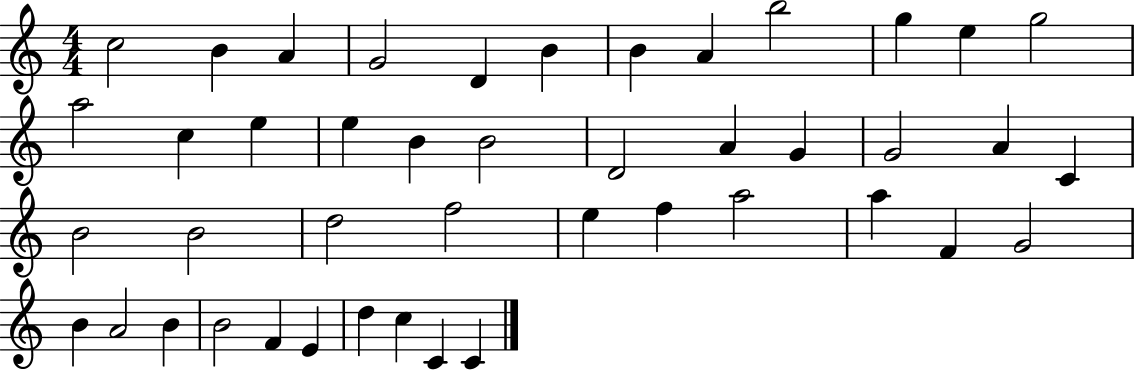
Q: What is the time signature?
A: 4/4